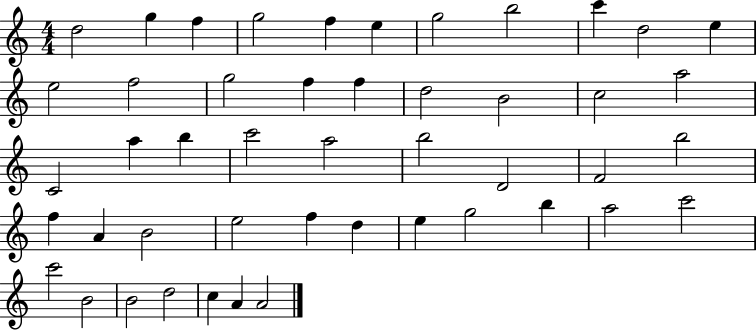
{
  \clef treble
  \numericTimeSignature
  \time 4/4
  \key c \major
  d''2 g''4 f''4 | g''2 f''4 e''4 | g''2 b''2 | c'''4 d''2 e''4 | \break e''2 f''2 | g''2 f''4 f''4 | d''2 b'2 | c''2 a''2 | \break c'2 a''4 b''4 | c'''2 a''2 | b''2 d'2 | f'2 b''2 | \break f''4 a'4 b'2 | e''2 f''4 d''4 | e''4 g''2 b''4 | a''2 c'''2 | \break c'''2 b'2 | b'2 d''2 | c''4 a'4 a'2 | \bar "|."
}